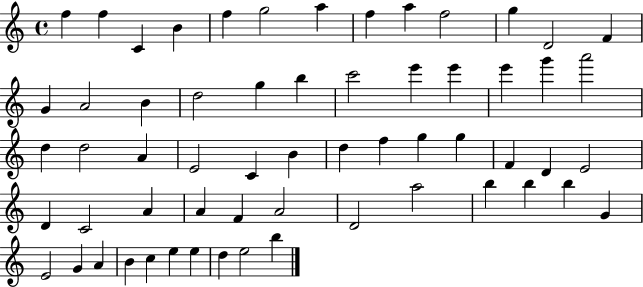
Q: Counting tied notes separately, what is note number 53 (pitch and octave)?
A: A4